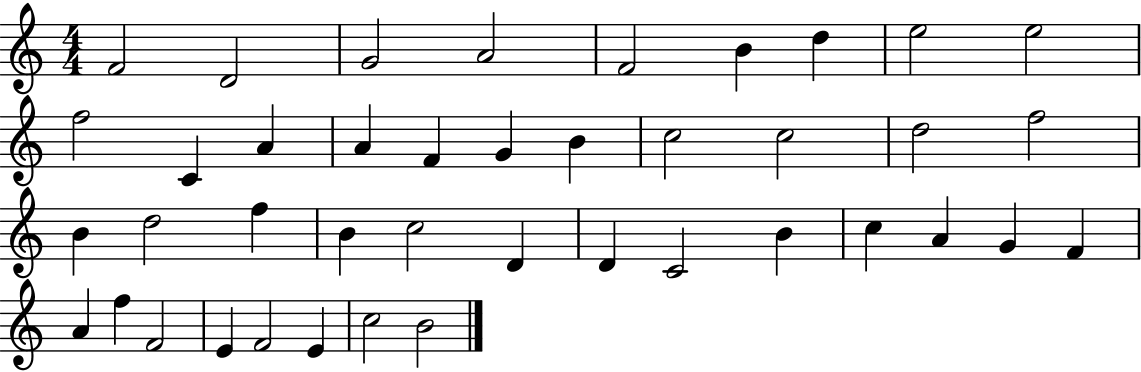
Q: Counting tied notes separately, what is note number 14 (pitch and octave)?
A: F4